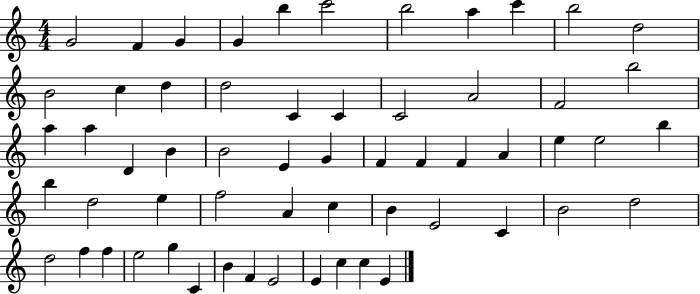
X:1
T:
M:4/4
L:1/8
K:C
G4 F2 G2 | G2 b2 c'4 | b4 a2 c'2 | b4 d4 |
B4 c2 d2 | d4 C2 C2 | C4 A4 | F4 b4 |
a2 a2 D2 B2 | B4 E2 G2 | F2 F2 F2 A2 | e2 e4 b2 |
b2 d4 e2 | f4 A2 c2 | B2 E4 C2 | B4 d4 |
d4 f2 f2 | e4 g2 C2 | B2 F2 E4 | E2 c2 c2 E2 |]